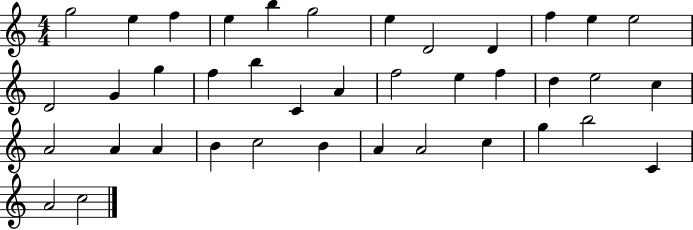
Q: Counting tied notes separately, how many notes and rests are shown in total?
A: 39